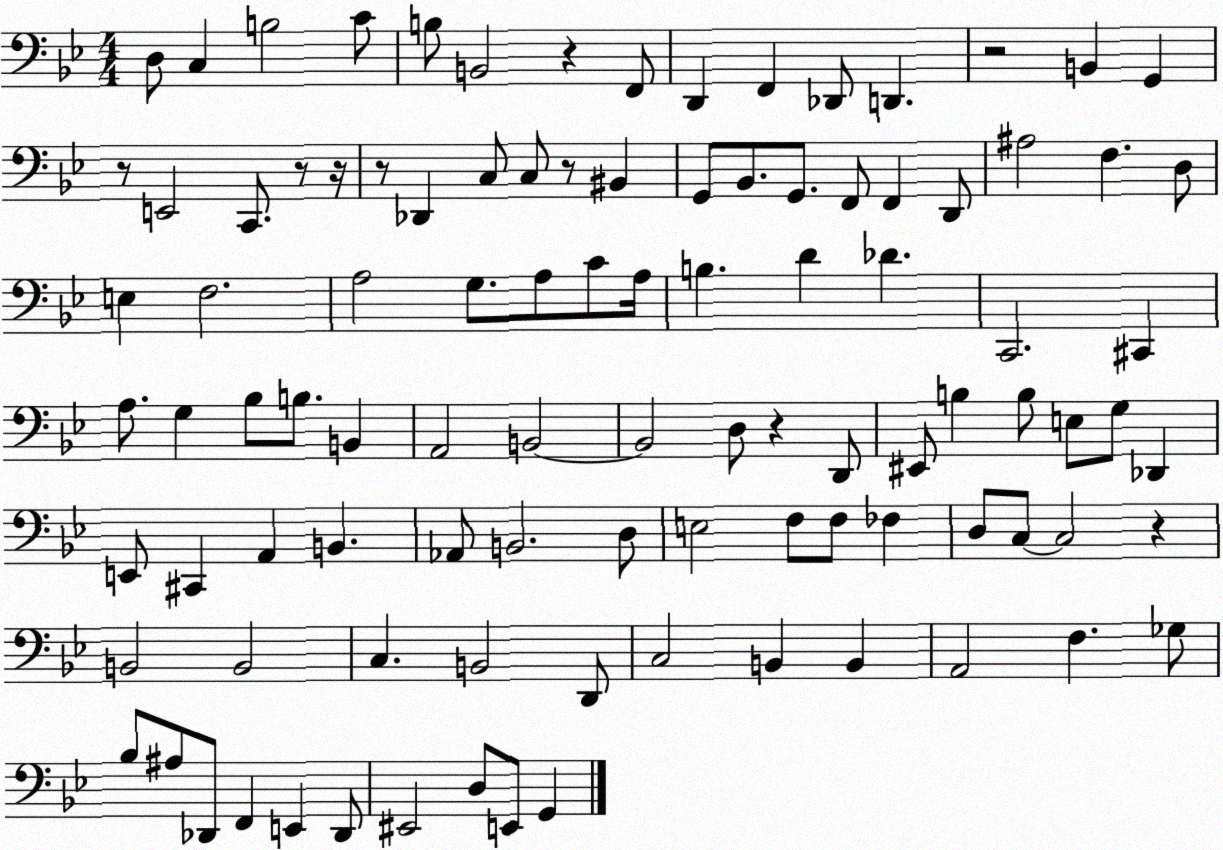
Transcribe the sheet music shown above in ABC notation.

X:1
T:
M:4/4
L:1/8
K:Bb clef=bass
D, C,2 =B,4 C | =B, =B,,4 z2 F,, | D,,2 F,,2 _D,, =D,,3 | z4 =B,,2 G,,2 |
z =E,,4 C,,3/2 z z/2 | z _D,,2 C, C, z ^B,,2 | G,, B,,3/2 G,,3/2 F,, F,,2 D,, | ^A,4 F,3 D, |
=E,2 F,6 | A,4 G,3/2 A, C A,/2 | =B,3 D2 _D3 | C,,6 ^C,,2 |
A,3/2 G,2 B, =B,3/2 =B,,2 | A,,4 =B,,4- | =B,,4 D, z2 D,, | ^E,, =B,2 =B, =E, G, _D,,2 |
=E,, ^C,,2 A,,2 =B,,3 | _A,, =B,,6 D, | =E,4 F, F, _F,2 | D, C,- C,4 z2 |
=B,,4 =B,,4 | C,3 =B,,4 D,, | C,4 =B,,2 =B,,2 | A,,4 F,3 _G, |
B, ^A, _D,, F,,2 =E,,2 _D,, | ^E,,4 D, =E,, G,,2 |]